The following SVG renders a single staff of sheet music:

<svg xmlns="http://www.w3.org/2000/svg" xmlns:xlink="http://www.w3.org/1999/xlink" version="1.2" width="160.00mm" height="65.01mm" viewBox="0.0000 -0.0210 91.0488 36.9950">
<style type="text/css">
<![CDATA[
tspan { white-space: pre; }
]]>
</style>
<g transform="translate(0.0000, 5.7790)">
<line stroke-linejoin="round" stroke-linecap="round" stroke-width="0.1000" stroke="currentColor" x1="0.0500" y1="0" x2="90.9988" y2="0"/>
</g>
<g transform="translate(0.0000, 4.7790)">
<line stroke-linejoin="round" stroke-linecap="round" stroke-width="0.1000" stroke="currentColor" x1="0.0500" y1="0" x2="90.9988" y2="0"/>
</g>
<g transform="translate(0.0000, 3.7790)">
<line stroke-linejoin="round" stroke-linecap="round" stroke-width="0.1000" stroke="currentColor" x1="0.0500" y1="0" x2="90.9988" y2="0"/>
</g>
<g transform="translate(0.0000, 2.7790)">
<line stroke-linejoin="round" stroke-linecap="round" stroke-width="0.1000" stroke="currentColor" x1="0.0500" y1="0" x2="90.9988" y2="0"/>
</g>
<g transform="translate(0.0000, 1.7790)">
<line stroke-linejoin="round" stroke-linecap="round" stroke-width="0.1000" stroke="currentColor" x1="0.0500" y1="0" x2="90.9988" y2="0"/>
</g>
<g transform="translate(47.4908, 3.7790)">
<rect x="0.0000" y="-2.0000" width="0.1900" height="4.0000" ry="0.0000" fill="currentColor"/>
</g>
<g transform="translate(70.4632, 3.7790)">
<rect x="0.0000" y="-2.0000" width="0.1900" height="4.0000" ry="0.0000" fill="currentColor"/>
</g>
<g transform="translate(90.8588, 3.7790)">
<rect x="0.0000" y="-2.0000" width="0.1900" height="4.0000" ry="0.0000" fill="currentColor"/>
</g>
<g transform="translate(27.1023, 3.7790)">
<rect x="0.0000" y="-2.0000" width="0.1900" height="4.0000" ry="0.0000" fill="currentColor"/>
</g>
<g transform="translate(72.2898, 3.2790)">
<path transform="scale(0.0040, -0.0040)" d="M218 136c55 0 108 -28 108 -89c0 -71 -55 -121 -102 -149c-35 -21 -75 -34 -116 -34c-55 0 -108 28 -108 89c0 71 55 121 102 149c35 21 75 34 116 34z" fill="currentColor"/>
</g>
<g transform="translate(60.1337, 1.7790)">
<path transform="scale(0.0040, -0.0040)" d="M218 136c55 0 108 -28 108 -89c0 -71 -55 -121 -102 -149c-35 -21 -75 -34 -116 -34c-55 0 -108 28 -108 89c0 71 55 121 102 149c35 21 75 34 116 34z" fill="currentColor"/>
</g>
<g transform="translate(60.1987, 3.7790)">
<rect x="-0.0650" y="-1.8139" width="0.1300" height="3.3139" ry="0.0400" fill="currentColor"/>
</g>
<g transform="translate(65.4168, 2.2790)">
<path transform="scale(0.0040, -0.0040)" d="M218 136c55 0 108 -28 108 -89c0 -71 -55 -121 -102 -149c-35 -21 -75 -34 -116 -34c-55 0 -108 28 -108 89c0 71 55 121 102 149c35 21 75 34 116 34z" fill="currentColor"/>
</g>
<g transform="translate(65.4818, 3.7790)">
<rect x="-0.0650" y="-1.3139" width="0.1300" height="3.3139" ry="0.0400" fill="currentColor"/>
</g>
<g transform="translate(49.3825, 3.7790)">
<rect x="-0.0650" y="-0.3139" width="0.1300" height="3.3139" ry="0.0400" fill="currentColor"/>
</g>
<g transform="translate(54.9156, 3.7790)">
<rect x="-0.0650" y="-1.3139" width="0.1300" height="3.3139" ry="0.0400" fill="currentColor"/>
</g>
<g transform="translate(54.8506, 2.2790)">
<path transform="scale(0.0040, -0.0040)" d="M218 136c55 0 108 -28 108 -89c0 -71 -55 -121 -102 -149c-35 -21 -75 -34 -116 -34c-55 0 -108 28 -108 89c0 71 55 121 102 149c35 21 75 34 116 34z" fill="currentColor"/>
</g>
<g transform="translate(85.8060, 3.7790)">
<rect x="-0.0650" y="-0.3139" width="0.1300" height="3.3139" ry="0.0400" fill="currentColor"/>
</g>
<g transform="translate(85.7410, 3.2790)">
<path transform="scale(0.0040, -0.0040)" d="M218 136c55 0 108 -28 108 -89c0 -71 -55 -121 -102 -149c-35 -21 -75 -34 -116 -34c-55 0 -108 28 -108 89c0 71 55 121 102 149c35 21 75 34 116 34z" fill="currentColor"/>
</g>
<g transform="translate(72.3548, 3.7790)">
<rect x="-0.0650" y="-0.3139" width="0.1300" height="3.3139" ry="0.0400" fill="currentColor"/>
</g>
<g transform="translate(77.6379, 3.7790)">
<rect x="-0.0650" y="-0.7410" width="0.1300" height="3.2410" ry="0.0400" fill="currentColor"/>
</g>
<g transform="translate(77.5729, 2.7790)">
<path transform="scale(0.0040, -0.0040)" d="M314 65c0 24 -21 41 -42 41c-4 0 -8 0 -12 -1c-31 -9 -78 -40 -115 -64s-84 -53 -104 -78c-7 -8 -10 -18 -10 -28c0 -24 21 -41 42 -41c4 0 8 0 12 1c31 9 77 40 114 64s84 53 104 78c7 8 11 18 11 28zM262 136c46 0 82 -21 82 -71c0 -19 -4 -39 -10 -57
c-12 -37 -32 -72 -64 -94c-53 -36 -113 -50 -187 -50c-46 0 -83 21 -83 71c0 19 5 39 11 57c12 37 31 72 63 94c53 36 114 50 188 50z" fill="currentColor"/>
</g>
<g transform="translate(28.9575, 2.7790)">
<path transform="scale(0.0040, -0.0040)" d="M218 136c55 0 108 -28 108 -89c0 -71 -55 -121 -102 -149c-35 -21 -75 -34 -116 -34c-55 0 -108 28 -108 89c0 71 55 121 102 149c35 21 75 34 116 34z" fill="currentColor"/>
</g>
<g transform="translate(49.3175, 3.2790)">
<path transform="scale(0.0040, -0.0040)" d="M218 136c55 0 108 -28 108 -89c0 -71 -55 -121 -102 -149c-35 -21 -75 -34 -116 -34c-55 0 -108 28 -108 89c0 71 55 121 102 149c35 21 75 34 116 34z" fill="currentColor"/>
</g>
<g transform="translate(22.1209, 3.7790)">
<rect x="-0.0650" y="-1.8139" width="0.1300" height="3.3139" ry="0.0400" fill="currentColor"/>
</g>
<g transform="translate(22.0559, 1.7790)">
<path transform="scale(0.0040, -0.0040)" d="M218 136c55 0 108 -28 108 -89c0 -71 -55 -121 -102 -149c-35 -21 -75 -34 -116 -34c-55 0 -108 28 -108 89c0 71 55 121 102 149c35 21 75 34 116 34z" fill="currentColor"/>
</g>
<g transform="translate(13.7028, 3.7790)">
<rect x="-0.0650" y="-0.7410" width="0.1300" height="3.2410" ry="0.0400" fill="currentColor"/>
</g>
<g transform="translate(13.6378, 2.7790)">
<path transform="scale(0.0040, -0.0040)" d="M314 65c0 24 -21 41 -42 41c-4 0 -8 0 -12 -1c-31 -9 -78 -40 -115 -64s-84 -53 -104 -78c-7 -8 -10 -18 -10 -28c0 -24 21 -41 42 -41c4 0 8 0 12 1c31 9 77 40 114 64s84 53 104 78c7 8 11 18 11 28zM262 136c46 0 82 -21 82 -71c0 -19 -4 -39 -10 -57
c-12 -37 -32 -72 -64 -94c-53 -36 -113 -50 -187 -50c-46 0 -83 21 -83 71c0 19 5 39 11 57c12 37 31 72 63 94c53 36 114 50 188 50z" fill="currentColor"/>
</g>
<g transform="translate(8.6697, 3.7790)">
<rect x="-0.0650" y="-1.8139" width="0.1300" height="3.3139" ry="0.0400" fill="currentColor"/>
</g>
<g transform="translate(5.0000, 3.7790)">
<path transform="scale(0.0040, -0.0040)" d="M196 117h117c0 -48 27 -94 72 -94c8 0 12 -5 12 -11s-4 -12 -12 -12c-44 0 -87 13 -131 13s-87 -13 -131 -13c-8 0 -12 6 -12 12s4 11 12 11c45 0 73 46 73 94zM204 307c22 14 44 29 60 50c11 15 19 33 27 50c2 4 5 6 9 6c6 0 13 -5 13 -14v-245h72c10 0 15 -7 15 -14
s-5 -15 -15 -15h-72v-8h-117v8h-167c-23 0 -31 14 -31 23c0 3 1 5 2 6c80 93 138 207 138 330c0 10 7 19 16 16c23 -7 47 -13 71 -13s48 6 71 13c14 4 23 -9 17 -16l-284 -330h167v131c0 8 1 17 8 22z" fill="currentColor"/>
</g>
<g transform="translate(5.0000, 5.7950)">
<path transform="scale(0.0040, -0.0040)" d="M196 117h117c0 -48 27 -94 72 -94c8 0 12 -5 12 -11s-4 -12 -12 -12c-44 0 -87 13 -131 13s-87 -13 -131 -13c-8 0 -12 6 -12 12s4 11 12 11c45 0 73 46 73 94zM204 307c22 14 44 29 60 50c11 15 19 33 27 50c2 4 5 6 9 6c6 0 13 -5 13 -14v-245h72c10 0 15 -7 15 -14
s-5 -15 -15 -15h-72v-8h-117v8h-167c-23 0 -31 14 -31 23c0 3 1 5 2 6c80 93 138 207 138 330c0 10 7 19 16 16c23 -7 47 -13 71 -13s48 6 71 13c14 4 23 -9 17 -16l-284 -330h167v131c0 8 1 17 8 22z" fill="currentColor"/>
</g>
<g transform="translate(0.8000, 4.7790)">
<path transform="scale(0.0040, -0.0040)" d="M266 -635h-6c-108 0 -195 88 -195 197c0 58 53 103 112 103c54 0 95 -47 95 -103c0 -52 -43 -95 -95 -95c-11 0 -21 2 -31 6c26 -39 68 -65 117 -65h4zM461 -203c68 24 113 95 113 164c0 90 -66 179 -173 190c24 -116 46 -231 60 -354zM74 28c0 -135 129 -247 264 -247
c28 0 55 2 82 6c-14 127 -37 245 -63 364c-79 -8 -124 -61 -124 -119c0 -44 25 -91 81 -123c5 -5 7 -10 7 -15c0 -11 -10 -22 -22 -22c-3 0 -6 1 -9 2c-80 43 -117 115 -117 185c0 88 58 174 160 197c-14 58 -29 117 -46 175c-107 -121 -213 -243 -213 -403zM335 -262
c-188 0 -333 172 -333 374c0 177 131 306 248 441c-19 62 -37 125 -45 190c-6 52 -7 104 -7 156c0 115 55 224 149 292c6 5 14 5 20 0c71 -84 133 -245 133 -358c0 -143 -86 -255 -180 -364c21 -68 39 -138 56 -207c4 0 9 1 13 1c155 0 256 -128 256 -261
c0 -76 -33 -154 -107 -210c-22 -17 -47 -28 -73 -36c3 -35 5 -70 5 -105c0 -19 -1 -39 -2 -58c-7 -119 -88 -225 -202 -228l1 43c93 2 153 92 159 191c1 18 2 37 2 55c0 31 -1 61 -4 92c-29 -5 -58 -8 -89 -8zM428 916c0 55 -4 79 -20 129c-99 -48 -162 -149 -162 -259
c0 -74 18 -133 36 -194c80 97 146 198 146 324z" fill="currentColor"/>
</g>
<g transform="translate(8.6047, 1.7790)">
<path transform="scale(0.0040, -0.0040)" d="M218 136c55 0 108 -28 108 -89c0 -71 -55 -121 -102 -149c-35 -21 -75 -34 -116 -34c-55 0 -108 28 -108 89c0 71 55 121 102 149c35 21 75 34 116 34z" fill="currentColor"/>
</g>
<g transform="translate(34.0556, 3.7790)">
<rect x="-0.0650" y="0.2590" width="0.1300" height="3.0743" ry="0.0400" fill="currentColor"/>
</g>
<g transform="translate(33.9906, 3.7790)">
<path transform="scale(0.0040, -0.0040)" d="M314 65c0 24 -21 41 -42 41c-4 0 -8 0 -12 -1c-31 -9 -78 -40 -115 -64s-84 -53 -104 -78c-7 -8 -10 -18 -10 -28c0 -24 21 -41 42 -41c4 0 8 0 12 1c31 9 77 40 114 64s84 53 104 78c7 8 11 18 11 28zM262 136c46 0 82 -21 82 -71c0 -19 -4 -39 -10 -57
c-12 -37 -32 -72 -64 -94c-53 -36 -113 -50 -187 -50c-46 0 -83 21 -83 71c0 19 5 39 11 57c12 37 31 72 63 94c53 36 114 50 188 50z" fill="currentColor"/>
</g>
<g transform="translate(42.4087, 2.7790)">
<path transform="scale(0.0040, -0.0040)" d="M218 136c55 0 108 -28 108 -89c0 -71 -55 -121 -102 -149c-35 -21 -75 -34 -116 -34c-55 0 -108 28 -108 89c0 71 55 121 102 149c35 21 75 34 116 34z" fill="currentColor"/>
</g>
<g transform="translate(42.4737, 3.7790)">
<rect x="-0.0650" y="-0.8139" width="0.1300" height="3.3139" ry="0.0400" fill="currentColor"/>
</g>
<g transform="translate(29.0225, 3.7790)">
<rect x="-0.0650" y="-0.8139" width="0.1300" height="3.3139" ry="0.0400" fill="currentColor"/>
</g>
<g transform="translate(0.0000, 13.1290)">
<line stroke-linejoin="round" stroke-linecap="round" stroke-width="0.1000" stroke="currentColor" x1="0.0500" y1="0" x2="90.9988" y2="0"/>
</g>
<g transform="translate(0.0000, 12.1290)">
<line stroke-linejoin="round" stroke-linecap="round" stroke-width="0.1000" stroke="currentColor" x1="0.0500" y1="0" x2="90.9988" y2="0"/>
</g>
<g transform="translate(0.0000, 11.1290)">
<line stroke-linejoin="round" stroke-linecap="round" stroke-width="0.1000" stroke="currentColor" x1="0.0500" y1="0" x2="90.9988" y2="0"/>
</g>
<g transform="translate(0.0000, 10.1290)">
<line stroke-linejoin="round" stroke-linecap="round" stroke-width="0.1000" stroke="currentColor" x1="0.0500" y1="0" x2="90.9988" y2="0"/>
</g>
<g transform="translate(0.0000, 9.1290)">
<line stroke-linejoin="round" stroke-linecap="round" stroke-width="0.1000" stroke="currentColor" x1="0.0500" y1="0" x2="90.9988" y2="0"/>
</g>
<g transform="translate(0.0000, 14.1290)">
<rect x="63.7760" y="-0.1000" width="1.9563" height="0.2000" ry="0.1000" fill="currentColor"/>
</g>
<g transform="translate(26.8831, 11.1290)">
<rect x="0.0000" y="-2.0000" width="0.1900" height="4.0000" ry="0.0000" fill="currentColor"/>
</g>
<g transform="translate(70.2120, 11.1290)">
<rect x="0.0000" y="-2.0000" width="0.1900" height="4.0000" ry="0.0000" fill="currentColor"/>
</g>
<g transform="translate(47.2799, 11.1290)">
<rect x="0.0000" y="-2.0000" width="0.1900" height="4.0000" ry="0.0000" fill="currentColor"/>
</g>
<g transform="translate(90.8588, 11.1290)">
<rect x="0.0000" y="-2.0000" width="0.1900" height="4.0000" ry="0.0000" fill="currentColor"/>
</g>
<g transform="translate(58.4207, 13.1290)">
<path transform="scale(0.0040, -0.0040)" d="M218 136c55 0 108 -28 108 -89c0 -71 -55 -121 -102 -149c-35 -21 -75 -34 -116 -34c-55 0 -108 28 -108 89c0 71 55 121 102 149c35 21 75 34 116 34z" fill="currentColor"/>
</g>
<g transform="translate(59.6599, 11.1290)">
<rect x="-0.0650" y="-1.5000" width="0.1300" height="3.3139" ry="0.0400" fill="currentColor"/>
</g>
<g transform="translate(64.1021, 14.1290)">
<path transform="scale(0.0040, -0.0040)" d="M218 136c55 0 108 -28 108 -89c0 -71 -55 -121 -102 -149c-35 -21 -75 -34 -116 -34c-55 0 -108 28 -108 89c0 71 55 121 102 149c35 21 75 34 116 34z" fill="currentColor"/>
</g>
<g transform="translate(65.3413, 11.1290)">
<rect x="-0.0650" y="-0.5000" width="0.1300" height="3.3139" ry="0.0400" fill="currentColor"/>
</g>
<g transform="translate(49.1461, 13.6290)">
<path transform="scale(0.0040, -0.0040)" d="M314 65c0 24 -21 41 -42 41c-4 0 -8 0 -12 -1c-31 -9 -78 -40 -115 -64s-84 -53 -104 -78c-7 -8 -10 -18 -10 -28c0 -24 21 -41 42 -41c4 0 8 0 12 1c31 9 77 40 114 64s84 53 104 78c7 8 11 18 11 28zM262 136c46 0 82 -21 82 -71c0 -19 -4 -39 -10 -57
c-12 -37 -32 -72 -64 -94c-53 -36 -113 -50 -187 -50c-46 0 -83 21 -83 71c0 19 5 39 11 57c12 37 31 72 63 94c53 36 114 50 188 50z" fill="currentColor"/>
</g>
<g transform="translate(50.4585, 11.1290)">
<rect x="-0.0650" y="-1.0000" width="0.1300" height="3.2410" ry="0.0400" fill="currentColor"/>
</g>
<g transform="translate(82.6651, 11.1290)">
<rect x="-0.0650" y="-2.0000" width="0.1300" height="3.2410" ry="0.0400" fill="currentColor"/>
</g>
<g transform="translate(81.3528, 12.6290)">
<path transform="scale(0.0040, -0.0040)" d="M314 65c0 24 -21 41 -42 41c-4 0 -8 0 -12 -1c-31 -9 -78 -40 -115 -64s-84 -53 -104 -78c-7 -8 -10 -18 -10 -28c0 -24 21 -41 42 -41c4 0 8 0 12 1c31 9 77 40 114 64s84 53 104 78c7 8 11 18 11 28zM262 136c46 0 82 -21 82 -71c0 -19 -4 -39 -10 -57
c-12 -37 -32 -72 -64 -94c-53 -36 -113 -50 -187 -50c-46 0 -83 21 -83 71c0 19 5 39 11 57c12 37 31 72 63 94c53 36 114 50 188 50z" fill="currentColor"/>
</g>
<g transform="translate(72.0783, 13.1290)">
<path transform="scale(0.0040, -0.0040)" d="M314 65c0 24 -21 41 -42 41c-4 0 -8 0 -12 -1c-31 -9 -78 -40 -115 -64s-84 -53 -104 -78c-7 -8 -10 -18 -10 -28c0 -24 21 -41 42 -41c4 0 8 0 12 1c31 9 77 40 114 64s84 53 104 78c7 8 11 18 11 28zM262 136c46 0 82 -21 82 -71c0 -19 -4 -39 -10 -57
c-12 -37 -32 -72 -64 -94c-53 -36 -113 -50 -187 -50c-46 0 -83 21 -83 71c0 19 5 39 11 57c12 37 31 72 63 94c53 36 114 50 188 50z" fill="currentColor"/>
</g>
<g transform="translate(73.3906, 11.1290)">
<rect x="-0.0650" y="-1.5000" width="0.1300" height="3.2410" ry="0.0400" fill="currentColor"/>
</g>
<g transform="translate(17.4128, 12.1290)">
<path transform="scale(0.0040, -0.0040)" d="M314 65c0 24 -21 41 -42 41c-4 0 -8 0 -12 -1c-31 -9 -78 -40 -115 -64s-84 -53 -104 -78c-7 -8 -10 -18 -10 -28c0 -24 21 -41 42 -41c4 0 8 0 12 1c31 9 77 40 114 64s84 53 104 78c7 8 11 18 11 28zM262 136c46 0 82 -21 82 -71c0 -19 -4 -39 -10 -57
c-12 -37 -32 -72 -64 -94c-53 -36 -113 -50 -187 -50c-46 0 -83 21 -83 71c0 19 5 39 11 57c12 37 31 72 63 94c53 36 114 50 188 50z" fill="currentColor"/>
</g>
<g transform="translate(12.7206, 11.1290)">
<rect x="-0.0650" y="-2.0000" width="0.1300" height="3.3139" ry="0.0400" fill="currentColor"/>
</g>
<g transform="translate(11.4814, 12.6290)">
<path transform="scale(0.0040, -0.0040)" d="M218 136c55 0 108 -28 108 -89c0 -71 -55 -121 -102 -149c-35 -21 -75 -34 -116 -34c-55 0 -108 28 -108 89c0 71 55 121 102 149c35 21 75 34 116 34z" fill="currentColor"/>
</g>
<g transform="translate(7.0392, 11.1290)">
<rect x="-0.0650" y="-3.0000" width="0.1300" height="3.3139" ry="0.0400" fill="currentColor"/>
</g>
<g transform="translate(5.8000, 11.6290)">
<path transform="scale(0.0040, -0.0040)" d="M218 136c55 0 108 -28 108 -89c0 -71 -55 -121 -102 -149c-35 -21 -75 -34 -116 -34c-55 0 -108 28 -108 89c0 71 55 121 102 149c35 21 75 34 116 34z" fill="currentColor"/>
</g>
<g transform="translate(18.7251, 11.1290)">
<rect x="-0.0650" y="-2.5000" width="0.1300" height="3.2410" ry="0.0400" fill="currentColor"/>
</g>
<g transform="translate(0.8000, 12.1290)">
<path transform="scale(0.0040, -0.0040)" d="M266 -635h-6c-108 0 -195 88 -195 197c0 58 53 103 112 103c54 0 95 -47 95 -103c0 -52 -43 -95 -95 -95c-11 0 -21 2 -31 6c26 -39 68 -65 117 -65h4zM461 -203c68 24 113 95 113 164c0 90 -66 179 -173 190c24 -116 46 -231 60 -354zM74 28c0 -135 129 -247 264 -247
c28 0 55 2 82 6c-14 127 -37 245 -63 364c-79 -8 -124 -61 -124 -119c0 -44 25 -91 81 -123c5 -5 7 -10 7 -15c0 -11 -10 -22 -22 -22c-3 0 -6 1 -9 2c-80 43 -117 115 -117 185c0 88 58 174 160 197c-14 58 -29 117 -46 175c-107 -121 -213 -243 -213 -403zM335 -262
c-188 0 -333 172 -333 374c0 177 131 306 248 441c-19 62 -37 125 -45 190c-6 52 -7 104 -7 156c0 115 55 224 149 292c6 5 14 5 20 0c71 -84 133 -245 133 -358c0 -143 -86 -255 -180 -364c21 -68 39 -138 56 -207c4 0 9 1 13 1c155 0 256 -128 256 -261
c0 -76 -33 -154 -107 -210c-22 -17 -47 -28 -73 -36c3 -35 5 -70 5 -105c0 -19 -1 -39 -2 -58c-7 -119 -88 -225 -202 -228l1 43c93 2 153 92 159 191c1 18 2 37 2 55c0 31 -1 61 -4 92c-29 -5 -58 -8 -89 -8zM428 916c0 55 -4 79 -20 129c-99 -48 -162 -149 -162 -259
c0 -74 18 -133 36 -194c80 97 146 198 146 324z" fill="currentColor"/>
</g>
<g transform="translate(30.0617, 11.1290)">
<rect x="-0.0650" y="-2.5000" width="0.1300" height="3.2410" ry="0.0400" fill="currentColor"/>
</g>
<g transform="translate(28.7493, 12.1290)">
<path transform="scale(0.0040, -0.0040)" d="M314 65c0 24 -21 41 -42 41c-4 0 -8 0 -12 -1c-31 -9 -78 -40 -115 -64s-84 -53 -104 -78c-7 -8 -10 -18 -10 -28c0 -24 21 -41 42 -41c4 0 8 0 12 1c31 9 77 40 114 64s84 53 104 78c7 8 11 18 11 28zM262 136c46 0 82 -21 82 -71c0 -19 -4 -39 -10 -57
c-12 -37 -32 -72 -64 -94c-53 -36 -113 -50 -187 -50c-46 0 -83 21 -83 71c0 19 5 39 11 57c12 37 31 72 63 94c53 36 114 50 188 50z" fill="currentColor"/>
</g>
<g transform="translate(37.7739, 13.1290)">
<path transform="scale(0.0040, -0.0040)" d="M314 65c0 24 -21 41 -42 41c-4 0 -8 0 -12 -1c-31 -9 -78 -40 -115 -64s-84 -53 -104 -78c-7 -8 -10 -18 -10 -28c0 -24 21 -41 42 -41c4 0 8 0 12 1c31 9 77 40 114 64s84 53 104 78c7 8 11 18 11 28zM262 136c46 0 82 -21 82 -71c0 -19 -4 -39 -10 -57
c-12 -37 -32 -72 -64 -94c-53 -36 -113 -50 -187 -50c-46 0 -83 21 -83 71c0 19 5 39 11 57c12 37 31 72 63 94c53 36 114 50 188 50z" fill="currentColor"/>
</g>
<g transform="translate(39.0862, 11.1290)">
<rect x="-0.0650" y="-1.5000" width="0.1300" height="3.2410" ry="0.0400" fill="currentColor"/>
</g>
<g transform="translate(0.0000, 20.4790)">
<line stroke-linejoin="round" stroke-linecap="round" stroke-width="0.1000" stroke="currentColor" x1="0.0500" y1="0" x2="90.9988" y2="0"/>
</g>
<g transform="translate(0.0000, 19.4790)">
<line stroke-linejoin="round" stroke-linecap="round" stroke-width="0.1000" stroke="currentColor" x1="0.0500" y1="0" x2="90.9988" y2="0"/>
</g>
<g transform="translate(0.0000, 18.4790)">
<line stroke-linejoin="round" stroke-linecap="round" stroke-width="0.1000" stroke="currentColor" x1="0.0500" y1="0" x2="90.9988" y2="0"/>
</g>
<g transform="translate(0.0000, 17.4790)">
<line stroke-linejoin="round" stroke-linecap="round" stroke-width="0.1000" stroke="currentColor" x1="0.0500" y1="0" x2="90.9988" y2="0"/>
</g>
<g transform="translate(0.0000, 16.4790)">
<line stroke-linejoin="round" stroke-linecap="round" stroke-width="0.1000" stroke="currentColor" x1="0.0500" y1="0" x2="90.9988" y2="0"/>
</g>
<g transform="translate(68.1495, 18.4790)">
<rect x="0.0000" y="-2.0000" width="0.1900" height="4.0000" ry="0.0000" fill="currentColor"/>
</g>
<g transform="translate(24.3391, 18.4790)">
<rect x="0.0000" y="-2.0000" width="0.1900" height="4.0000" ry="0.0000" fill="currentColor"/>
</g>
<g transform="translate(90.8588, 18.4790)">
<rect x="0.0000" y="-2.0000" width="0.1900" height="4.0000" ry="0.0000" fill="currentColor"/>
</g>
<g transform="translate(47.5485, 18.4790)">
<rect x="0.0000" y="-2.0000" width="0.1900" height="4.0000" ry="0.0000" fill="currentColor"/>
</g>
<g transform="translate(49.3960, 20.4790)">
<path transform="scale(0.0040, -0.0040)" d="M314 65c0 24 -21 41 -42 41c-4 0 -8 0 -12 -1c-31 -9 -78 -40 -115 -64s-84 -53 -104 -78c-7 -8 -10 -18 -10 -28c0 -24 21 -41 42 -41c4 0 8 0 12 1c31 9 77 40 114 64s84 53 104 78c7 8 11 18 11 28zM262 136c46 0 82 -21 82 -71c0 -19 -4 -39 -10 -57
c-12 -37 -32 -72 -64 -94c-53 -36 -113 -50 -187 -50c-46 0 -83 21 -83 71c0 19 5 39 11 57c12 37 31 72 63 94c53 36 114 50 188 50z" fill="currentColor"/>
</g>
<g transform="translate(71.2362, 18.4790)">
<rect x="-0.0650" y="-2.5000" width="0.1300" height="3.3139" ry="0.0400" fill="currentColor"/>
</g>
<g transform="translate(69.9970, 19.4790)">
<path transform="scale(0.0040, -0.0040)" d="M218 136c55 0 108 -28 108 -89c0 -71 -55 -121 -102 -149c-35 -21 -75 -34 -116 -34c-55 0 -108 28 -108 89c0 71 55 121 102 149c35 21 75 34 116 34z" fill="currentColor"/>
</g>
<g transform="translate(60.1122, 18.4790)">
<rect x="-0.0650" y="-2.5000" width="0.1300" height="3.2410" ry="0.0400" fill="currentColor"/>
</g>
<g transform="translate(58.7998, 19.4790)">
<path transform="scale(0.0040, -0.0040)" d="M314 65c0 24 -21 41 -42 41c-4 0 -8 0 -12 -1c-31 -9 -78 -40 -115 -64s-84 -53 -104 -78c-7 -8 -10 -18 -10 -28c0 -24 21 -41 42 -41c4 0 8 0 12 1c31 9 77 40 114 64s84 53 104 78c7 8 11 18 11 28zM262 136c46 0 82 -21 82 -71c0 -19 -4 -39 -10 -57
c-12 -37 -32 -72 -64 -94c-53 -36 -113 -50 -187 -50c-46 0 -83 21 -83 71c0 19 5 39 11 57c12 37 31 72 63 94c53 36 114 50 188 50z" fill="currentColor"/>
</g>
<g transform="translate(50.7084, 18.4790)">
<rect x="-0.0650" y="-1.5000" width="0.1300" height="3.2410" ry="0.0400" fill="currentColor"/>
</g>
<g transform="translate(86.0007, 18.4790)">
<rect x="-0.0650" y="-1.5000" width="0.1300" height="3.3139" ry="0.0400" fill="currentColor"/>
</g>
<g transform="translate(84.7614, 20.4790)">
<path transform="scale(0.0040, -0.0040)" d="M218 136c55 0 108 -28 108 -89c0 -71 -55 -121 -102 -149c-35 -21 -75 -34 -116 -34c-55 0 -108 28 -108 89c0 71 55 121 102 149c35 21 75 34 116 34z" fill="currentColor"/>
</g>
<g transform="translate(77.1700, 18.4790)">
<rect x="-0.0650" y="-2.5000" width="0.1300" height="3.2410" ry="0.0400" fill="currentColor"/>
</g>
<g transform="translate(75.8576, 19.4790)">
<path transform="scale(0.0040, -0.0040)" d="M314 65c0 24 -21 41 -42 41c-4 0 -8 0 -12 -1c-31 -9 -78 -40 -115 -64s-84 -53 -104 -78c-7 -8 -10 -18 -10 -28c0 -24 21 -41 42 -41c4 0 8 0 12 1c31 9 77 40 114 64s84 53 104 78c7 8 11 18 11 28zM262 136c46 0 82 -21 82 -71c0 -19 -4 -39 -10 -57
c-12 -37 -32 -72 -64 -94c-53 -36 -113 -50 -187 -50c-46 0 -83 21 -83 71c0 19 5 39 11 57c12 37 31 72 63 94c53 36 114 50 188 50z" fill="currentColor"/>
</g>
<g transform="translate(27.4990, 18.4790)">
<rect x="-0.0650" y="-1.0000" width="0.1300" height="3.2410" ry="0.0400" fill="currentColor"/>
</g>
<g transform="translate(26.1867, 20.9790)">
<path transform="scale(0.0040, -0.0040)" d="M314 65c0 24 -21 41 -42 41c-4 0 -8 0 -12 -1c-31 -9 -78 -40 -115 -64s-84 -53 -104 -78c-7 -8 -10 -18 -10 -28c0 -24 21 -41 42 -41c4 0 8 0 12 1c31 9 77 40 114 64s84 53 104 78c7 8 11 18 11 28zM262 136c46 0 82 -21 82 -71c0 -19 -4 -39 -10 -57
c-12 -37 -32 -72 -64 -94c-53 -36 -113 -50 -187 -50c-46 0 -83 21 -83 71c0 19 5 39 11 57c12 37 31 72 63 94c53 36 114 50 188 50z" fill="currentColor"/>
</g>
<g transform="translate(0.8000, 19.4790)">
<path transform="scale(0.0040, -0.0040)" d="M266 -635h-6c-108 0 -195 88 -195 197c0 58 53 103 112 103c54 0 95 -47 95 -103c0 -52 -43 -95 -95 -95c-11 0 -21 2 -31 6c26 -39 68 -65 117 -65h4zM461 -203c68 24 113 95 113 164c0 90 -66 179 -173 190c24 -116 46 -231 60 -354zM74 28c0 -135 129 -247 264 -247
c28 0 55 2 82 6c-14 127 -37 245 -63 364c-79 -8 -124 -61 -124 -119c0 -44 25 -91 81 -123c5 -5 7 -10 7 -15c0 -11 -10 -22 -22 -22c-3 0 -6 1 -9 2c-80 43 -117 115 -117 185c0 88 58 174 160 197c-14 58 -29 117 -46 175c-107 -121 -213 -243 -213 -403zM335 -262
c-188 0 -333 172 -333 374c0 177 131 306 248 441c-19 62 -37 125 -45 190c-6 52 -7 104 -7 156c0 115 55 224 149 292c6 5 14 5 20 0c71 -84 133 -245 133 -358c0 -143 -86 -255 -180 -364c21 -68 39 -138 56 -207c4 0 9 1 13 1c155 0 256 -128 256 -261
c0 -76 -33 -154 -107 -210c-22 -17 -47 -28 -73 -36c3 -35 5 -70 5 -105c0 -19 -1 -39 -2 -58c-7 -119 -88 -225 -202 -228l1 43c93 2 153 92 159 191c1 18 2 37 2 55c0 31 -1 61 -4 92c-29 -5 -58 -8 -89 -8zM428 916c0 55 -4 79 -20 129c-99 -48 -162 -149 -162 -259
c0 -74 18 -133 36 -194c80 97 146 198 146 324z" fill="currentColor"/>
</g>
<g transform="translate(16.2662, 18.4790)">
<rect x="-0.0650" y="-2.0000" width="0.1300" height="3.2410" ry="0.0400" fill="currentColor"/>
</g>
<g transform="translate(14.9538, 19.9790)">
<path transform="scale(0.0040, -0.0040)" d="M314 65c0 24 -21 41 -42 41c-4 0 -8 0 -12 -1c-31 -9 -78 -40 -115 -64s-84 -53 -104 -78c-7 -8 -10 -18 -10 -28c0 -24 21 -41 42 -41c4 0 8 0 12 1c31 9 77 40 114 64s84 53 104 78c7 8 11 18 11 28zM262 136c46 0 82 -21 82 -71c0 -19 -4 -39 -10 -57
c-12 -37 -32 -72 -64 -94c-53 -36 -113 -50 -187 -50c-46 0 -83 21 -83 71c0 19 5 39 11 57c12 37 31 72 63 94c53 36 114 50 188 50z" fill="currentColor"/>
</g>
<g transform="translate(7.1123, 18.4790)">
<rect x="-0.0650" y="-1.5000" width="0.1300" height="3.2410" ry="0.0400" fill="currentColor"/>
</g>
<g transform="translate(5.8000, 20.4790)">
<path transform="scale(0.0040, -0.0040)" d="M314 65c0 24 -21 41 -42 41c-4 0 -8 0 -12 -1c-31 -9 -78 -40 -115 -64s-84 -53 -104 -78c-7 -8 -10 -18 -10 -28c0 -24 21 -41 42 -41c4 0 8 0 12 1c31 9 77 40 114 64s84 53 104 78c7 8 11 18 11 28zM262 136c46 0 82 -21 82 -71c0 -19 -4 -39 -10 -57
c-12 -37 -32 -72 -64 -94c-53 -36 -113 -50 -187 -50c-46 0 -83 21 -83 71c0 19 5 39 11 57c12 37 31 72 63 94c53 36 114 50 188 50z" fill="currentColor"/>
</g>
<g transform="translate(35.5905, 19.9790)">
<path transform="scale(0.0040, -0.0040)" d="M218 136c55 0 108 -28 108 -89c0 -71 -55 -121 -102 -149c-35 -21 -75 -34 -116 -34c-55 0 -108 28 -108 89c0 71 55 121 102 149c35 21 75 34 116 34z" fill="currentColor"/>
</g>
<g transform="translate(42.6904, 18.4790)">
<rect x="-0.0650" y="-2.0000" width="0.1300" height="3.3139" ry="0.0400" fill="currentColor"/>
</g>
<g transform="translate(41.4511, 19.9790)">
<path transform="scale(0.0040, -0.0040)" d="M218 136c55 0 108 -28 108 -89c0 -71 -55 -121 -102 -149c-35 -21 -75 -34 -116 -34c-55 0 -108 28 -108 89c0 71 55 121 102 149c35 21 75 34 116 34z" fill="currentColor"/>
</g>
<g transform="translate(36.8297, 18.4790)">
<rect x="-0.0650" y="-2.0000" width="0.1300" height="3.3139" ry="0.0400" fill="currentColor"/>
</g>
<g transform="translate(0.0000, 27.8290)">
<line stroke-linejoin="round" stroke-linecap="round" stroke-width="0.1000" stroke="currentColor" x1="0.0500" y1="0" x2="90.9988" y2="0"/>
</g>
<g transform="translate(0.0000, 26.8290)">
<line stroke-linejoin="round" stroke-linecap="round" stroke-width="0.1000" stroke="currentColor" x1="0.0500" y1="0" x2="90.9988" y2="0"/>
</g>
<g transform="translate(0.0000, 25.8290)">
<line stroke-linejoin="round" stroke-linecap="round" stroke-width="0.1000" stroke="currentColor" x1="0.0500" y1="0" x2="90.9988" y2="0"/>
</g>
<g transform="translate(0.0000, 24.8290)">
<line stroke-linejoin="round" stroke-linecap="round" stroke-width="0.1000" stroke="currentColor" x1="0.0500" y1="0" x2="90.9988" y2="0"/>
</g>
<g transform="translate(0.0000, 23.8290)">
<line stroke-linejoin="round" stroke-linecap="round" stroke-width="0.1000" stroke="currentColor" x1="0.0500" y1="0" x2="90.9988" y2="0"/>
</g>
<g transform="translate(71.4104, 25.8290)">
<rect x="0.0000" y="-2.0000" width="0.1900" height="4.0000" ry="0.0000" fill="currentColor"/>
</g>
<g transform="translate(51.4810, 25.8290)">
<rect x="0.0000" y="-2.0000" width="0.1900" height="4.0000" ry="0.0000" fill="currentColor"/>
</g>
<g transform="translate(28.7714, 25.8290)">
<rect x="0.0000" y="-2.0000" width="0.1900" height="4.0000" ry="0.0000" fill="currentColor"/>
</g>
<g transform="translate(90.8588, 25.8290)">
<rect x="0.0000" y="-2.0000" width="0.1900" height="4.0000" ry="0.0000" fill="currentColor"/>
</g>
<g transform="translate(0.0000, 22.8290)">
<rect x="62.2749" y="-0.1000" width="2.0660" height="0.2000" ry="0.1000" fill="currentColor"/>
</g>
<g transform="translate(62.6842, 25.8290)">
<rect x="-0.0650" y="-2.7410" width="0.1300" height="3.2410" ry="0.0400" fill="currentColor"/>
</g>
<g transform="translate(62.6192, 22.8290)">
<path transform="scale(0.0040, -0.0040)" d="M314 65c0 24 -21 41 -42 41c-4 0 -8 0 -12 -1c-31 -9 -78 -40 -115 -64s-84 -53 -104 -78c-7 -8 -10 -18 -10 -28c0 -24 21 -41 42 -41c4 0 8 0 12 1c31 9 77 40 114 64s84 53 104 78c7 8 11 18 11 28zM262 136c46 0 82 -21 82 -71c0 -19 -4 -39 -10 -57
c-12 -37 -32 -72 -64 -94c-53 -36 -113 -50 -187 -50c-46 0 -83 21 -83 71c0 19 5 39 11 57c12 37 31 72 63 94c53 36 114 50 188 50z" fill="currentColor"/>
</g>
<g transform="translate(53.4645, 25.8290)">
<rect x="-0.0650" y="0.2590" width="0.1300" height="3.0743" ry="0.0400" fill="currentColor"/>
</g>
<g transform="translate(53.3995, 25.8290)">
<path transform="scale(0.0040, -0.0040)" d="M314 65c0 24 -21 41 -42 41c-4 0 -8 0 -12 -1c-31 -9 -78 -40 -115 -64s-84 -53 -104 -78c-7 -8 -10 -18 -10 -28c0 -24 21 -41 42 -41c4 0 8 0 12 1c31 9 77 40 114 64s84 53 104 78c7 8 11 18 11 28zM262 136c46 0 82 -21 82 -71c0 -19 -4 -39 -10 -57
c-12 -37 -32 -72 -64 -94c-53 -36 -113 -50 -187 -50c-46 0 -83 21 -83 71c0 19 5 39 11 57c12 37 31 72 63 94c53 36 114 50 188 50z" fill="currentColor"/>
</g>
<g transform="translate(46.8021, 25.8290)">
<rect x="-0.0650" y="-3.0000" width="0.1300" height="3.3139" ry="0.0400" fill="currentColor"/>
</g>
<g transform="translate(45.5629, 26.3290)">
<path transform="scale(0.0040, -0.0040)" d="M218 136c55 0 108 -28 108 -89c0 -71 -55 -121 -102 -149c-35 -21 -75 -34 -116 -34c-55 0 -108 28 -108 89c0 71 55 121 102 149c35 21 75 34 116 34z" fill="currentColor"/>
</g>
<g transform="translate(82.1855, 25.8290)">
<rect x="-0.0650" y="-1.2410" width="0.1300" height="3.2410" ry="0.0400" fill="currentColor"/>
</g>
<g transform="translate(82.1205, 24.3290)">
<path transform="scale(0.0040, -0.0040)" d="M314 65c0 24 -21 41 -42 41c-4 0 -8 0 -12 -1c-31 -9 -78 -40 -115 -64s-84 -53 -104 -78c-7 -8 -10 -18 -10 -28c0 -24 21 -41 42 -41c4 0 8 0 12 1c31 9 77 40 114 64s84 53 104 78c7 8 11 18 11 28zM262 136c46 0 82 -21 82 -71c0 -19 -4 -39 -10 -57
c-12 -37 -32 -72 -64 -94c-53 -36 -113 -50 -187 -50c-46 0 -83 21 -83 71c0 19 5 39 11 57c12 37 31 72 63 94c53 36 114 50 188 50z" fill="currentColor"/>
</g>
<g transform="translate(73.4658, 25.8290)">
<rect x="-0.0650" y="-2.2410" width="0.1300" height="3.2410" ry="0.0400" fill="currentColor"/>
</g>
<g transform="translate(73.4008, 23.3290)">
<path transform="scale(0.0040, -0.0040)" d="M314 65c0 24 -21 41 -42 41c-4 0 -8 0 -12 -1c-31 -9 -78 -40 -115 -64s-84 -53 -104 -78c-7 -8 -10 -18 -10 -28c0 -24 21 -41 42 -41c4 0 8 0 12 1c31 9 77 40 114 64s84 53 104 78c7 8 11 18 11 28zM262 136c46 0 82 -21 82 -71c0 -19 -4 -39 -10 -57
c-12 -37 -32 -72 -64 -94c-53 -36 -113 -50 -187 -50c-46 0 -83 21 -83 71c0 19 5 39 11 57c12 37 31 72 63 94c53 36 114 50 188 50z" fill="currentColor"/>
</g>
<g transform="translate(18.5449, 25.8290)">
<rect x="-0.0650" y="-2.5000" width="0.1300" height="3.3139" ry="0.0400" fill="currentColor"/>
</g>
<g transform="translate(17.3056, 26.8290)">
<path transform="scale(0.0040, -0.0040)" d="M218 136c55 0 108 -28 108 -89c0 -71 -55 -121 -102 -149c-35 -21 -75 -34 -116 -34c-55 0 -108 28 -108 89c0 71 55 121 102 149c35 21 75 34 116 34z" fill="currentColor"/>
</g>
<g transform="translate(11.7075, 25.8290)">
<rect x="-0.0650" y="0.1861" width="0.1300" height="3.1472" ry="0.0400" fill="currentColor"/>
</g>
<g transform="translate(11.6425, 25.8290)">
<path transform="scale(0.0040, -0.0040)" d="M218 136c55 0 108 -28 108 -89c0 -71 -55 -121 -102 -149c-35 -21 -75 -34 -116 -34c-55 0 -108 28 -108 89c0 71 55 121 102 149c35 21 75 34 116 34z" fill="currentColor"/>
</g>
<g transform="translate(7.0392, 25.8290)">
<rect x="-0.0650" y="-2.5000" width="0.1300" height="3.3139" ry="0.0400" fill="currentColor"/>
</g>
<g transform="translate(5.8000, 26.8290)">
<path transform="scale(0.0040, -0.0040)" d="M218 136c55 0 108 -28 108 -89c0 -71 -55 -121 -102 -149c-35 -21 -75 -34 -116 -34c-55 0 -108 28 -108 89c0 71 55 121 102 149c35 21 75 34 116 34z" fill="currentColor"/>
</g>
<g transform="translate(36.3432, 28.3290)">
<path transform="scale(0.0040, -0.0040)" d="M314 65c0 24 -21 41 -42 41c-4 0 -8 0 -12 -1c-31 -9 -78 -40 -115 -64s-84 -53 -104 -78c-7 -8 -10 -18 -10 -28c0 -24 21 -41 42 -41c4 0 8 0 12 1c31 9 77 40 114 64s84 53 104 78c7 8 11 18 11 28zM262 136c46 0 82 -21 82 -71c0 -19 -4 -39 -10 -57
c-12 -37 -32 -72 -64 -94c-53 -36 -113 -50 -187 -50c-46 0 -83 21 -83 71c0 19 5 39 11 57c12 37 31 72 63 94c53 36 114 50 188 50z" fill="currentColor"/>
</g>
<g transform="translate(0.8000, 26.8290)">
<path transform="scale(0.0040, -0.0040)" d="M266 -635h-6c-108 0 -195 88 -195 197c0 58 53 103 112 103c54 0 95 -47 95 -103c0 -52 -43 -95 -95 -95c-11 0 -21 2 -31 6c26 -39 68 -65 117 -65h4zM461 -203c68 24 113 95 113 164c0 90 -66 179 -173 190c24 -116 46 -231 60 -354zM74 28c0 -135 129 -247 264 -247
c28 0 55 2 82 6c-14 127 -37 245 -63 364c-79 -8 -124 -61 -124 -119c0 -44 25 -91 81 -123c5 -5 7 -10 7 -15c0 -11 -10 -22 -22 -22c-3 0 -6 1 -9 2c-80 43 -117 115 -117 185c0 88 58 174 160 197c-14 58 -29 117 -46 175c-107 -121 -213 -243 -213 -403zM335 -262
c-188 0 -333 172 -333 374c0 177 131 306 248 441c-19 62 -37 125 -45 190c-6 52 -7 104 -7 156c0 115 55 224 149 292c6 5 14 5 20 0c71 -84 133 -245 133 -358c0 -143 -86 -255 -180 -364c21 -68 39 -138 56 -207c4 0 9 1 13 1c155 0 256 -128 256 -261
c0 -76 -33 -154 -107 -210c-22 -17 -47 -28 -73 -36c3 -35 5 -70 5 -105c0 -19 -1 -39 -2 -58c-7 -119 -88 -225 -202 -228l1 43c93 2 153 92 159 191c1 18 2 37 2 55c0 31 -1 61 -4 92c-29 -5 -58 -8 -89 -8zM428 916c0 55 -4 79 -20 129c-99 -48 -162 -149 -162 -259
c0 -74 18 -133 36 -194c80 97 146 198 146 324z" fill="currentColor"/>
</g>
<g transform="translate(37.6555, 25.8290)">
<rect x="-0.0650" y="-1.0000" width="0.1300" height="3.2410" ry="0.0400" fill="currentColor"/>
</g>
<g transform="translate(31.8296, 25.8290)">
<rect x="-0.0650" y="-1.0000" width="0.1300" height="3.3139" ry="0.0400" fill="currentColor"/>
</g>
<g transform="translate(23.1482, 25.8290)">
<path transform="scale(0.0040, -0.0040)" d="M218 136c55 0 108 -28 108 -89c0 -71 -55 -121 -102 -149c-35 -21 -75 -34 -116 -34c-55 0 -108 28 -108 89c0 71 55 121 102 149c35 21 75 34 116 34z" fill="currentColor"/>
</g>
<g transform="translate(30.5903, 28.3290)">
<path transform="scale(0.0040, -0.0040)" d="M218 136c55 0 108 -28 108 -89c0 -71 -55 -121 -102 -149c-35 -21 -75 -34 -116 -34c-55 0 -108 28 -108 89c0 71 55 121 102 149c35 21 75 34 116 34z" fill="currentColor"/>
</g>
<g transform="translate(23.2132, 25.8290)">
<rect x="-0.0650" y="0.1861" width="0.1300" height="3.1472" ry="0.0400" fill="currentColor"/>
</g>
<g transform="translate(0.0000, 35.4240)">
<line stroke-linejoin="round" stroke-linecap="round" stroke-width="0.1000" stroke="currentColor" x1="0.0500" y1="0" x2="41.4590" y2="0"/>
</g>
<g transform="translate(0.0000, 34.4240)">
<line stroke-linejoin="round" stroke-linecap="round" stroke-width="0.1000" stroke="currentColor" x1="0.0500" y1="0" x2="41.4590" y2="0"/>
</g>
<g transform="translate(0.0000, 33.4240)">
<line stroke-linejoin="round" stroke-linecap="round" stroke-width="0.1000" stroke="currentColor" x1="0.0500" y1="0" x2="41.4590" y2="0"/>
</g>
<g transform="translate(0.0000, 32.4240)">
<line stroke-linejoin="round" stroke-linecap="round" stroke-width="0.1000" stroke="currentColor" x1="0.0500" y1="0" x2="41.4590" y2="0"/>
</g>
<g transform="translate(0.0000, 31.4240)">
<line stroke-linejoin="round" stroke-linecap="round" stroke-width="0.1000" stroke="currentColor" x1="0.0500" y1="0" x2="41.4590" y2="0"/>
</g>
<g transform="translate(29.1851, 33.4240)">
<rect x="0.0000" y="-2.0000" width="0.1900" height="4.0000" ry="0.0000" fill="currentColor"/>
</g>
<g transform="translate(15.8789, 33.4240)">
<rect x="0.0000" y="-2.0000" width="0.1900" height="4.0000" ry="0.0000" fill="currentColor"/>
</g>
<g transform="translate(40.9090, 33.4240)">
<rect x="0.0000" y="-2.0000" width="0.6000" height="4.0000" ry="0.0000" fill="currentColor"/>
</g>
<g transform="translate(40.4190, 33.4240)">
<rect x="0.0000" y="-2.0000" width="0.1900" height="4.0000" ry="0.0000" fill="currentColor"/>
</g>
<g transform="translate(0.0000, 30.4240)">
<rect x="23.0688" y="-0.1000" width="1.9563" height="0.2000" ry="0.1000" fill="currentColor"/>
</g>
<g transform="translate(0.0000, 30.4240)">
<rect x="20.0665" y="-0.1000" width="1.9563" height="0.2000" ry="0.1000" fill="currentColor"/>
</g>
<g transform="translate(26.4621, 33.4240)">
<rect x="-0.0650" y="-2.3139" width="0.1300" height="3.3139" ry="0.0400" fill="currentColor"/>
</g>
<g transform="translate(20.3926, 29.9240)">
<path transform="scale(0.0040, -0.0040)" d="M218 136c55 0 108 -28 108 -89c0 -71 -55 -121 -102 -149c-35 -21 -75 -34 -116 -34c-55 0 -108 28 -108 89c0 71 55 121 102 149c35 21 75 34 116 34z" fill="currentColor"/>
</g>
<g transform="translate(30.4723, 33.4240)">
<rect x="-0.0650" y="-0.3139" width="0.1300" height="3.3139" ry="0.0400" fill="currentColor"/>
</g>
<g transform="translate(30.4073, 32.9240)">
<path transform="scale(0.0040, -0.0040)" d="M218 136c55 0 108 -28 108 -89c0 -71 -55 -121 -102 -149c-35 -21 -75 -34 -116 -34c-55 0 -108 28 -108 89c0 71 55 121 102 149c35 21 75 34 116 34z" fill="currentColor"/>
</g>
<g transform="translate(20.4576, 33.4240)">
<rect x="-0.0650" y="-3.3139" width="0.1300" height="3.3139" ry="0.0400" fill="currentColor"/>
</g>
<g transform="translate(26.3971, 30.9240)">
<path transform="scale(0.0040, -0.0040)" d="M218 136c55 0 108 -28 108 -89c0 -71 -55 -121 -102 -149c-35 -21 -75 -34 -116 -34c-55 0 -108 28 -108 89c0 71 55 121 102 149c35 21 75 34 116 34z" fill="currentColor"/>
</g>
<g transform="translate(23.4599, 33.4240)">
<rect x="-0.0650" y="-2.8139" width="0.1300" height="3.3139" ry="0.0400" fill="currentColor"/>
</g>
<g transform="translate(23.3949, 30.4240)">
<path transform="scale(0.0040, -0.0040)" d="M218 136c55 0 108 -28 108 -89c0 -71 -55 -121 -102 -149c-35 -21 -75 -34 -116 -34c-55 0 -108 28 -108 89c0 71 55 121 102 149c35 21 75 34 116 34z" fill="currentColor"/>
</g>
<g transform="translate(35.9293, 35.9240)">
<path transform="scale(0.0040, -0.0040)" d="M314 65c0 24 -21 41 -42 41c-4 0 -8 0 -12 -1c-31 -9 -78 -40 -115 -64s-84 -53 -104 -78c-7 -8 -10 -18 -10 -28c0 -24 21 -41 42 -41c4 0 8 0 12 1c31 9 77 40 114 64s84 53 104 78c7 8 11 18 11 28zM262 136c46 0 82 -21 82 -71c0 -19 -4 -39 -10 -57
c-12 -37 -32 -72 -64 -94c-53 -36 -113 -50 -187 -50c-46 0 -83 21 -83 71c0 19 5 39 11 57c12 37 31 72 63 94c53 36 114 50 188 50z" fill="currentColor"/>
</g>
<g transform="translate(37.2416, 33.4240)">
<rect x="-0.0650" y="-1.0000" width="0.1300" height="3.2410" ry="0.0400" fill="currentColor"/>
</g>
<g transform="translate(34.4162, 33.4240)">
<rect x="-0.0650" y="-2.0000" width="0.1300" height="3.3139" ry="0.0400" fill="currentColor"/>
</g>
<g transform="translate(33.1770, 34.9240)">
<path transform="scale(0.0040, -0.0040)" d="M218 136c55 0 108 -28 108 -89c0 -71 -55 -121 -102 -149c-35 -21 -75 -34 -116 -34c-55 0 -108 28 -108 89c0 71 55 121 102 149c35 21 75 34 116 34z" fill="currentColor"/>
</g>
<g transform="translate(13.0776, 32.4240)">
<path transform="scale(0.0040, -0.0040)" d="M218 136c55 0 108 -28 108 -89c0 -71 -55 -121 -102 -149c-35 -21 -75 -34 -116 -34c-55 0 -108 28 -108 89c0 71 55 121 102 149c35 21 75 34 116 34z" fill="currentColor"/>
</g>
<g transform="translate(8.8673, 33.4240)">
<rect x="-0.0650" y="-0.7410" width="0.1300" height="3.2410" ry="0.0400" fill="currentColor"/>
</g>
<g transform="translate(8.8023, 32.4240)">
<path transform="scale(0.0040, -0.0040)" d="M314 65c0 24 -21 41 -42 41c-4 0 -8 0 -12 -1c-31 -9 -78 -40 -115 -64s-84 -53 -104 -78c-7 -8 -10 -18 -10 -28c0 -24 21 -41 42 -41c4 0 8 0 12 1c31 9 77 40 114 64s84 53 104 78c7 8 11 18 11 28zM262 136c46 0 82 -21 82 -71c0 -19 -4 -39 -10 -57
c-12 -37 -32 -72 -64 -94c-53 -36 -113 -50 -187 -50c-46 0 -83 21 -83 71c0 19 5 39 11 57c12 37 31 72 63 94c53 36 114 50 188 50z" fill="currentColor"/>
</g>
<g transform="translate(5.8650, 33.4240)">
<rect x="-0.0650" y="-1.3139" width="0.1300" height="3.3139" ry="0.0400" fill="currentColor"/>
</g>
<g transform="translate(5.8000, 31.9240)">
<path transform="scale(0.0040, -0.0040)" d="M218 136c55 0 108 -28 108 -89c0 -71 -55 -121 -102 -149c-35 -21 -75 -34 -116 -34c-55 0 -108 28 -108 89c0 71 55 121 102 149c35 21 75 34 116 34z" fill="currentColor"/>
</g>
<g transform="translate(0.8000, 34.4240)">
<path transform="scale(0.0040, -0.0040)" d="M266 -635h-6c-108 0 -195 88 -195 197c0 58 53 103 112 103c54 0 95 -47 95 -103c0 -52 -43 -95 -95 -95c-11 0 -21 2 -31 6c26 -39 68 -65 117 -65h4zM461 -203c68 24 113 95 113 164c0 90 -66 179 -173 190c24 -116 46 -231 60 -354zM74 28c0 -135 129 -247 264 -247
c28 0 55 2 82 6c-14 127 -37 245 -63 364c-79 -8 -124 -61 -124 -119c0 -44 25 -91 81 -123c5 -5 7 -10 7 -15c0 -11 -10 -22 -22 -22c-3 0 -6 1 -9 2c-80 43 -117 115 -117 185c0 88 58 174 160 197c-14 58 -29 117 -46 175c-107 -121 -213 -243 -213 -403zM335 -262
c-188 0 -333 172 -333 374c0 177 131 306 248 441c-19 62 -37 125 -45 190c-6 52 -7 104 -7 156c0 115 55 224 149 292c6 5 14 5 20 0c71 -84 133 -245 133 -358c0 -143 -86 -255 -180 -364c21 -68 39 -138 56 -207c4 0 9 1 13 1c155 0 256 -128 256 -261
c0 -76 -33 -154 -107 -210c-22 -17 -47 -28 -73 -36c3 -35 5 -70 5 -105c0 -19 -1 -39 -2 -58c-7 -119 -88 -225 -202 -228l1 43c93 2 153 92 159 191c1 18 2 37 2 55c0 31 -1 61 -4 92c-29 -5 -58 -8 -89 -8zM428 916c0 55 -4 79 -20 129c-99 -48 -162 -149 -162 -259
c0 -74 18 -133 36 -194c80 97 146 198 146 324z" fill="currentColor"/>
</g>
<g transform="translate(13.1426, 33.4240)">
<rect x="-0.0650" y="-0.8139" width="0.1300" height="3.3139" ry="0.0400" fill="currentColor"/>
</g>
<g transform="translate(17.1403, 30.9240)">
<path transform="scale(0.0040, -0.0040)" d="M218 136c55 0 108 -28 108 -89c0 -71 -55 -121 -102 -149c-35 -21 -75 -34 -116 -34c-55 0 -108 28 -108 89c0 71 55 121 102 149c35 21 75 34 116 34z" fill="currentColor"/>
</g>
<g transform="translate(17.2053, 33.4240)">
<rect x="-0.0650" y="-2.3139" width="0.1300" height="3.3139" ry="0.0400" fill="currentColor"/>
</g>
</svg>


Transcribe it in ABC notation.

X:1
T:
M:4/4
L:1/8
K:C
f2 d4 f2 | d2 B4 d2 | c2 e2 f2 e2 | c2 d4 c2 |
A2 F2 G4 | G4 E4 | D4 E2 C2 | E4 F4 |
E4 F4 | D4 F2 F2 | E4 G4 | G2 G4 E2 |
G2 B2 G2 B2 | D2 D4 A2 | B4 a4 | g4 e4 |
e2 d4 d2 | g2 b2 a2 g2 | c2 F2 D4 |]